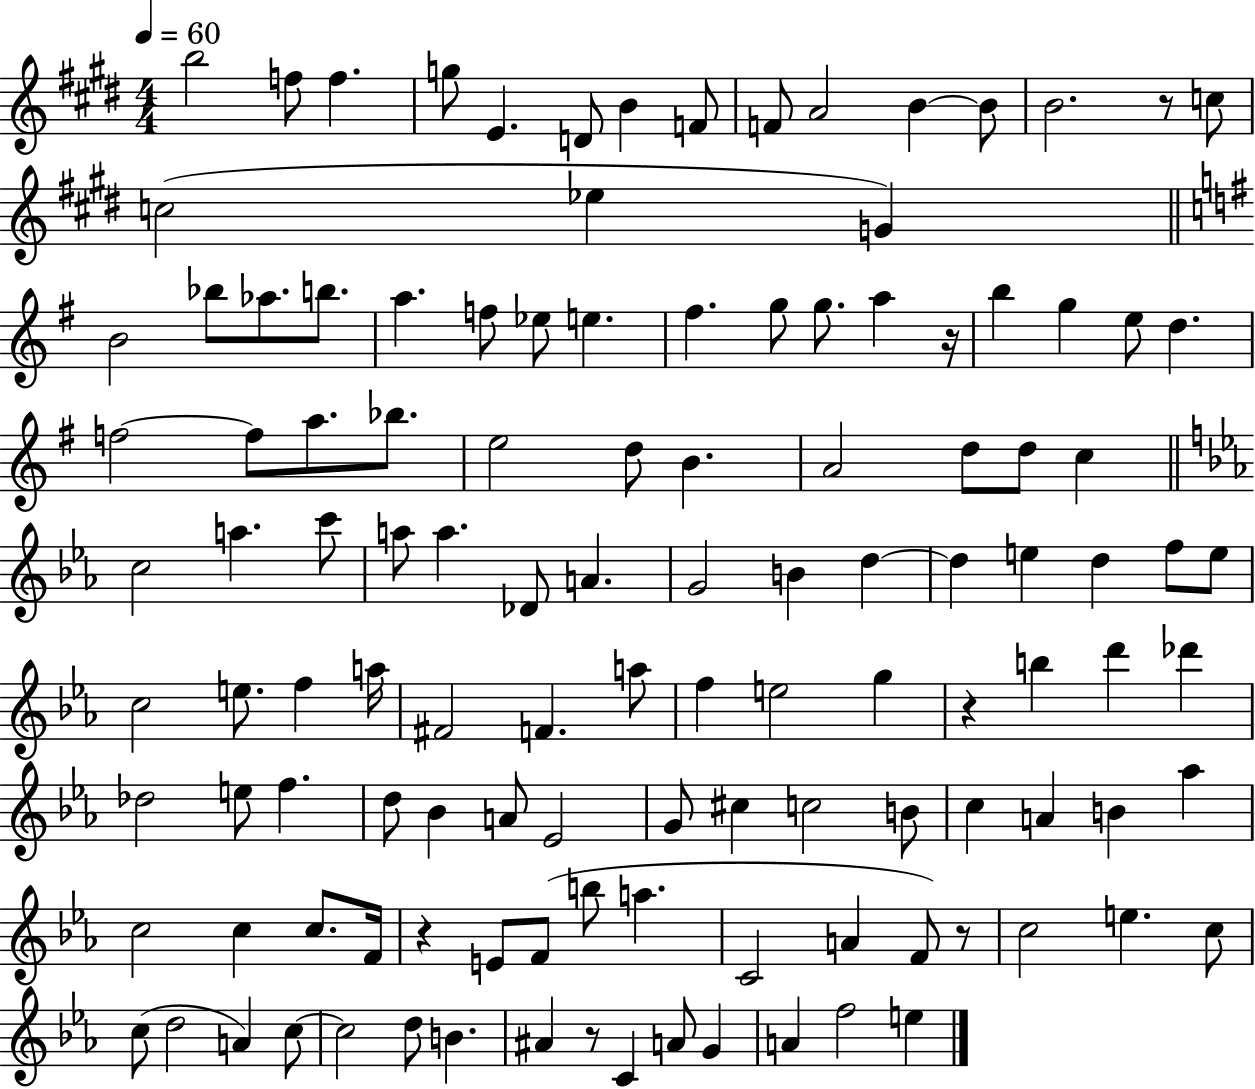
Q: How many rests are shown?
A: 6